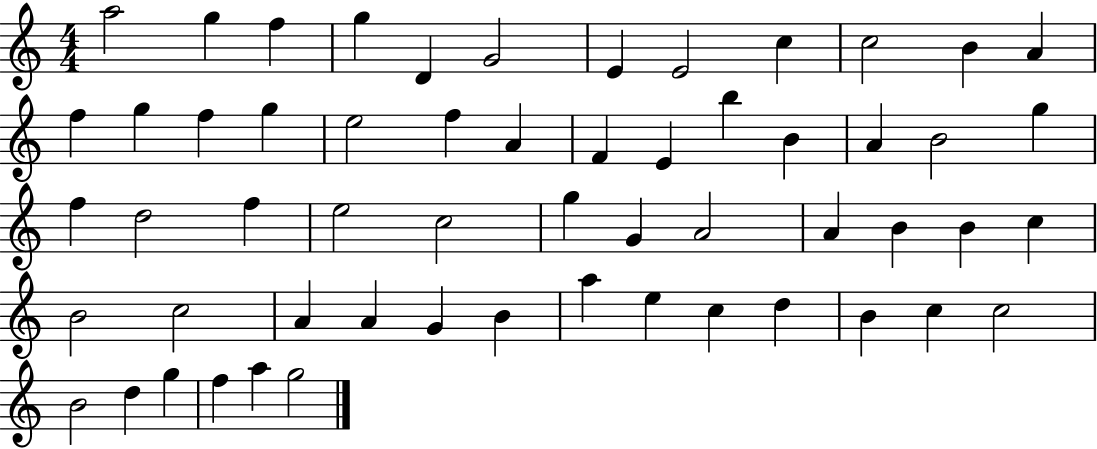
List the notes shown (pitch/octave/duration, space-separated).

A5/h G5/q F5/q G5/q D4/q G4/h E4/q E4/h C5/q C5/h B4/q A4/q F5/q G5/q F5/q G5/q E5/h F5/q A4/q F4/q E4/q B5/q B4/q A4/q B4/h G5/q F5/q D5/h F5/q E5/h C5/h G5/q G4/q A4/h A4/q B4/q B4/q C5/q B4/h C5/h A4/q A4/q G4/q B4/q A5/q E5/q C5/q D5/q B4/q C5/q C5/h B4/h D5/q G5/q F5/q A5/q G5/h